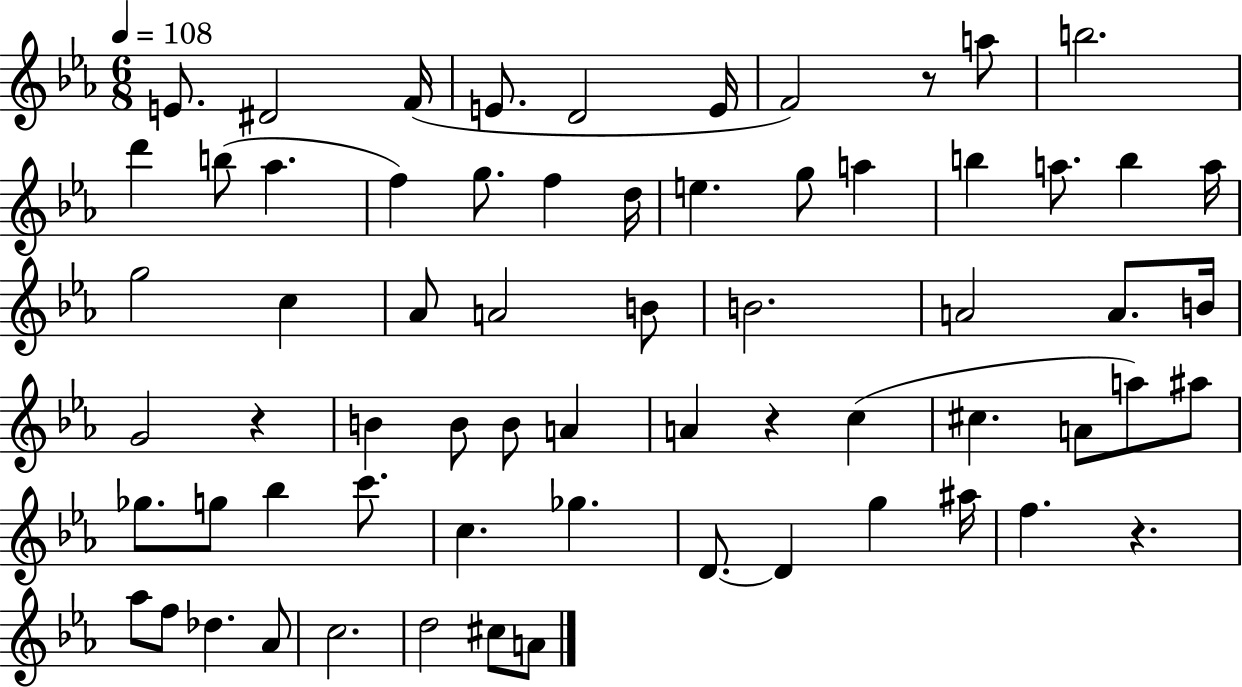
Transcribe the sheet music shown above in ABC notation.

X:1
T:
M:6/8
L:1/8
Q:1/4=108
K:Eb
=E3/2 ^D4 (F/2 | =E3/2 D4 =E/2 | F4) z =a | =b6 |
d'2 (=b a3 | f2) g3/2 f2 d/2 | =e3 g =a2 | =b2 =a3/2 =b2 =a/2 |
g4 c2 | A =A4 =B | =B6 | =A4 =A3/2 =B/2 |
G4 z2 | =B2 =B =B =A2 | =A2 z2 (c2 | ^c3 =A =a) ^a |
_g3/2 =g b2 c'3/2 | c3 _g3 | D3/2- D2 g2 ^a/2 | f3 z3 |
a f _d3 A | c6 | d4 ^c =A |]